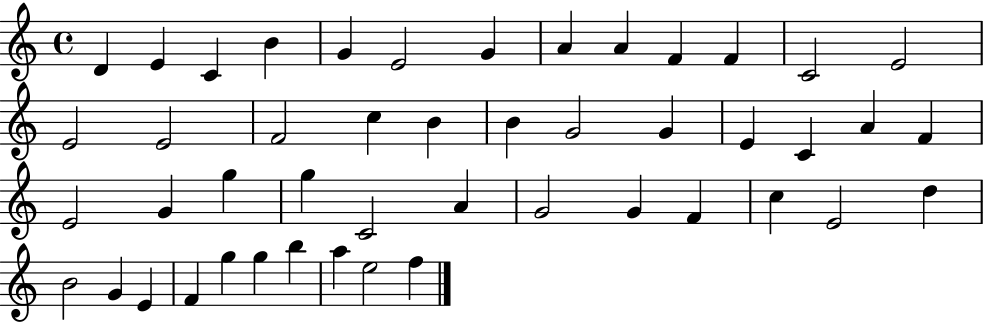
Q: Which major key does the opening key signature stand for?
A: C major